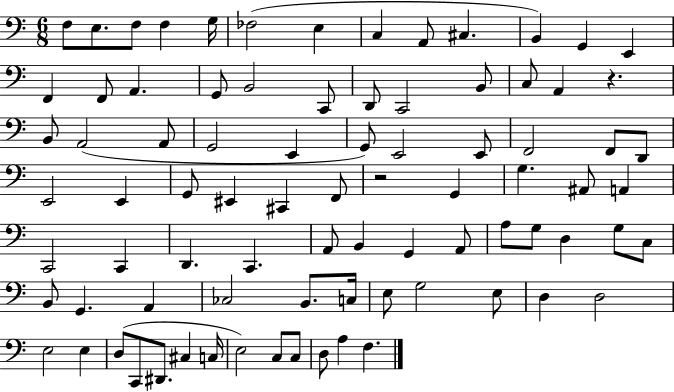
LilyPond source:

{
  \clef bass
  \numericTimeSignature
  \time 6/8
  \key c \major
  f8 e8. f8 f4 g16 | fes2( e4 | c4 a,8 cis4. | b,4) g,4 e,4 | \break f,4 f,8 a,4. | g,8 b,2 c,8 | d,8 c,2 b,8 | c8 a,4 r4. | \break b,8 a,2( a,8 | g,2 e,4 | g,8) e,2 e,8 | f,2 f,8 d,8 | \break e,2 e,4 | g,8 eis,4 cis,4 f,8 | r2 g,4 | g4. ais,8 a,4 | \break c,2 c,4 | d,4. c,4. | a,8 b,4 g,4 a,8 | a8 g8 d4 g8 c8 | \break b,8 g,4. a,4 | ces2 b,8. c16 | e8 g2 e8 | d4 d2 | \break e2 e4 | d8( c,8 dis,8. cis4 c16 | e2) c8 c8 | d8 a4 f4. | \break \bar "|."
}